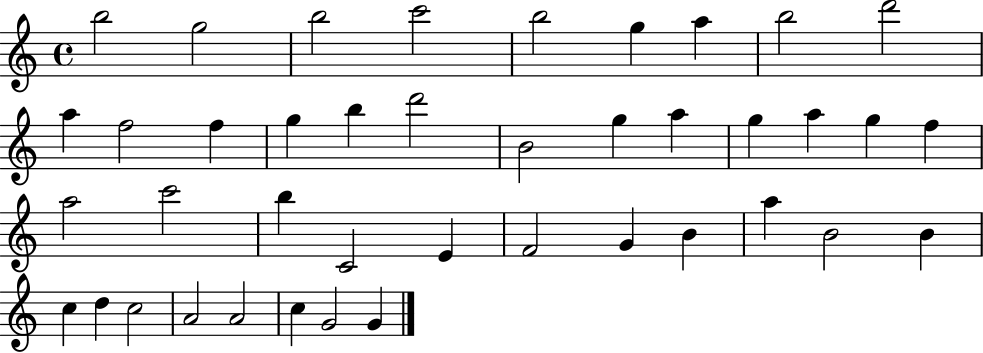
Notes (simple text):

B5/h G5/h B5/h C6/h B5/h G5/q A5/q B5/h D6/h A5/q F5/h F5/q G5/q B5/q D6/h B4/h G5/q A5/q G5/q A5/q G5/q F5/q A5/h C6/h B5/q C4/h E4/q F4/h G4/q B4/q A5/q B4/h B4/q C5/q D5/q C5/h A4/h A4/h C5/q G4/h G4/q